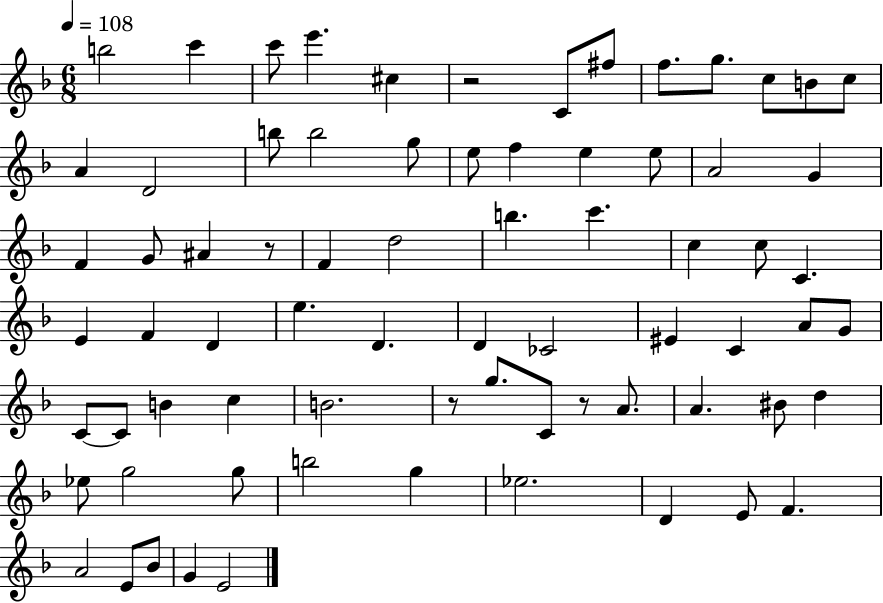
X:1
T:
M:6/8
L:1/8
Q:1/4=108
K:F
=b4 c'2 | c' e'3 ^c2 | z4 C ^f | f3/2 g3/2 c =B c |
A2 D4 | =b =b4 g | e f2 e2 e | A4 G2 |
F2 G ^A2 z | F2 d4 | =b3 c'3 | c2 c C3 |
E2 F2 D2 | e3 D3 | D2 _C4 | ^E2 C2 A G |
C- C =B2 c2 | =B6 | z g3/2 C z A3/2 | A3 ^B d2 |
_e g4 g | =b4 g2 | _e6 | D2 E F3 |
A4 E B | G2 E4 |]